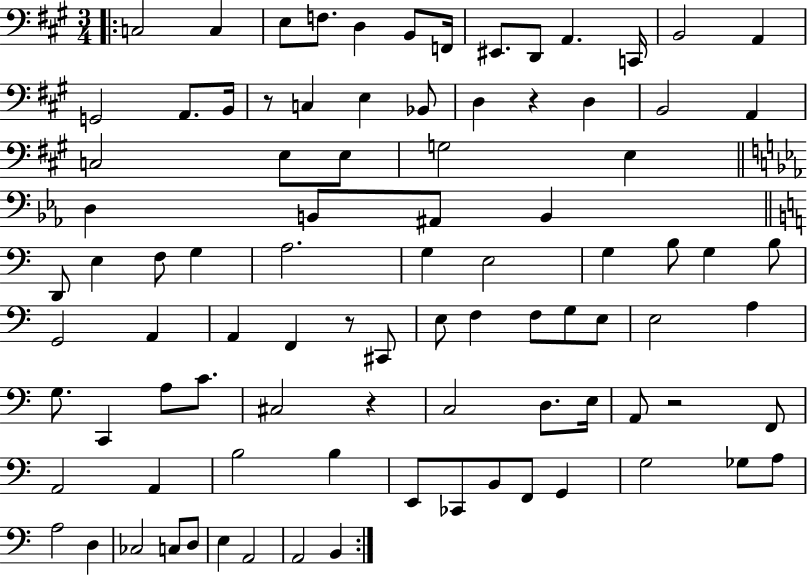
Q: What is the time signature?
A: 3/4